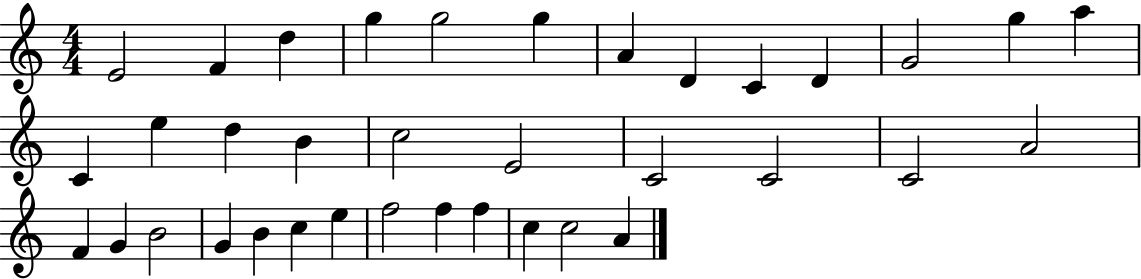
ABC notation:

X:1
T:
M:4/4
L:1/8
K:C
E4 F2 d2 | g2 g4 g2 | A2 D2 C2 D2 | G4 g2 a2 |
C2 e2 d2 B2 | c4 E4 | C4 C4 | C4 A4 |
F2 G2 B4 | G2 B2 c2 e2 | f4 f2 f2 | c2 c4 A2 |]